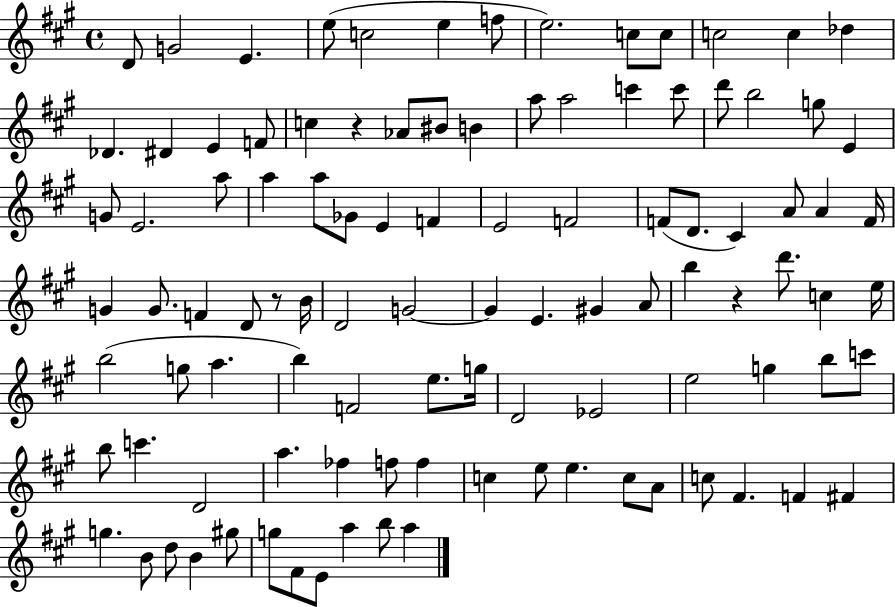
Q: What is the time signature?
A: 4/4